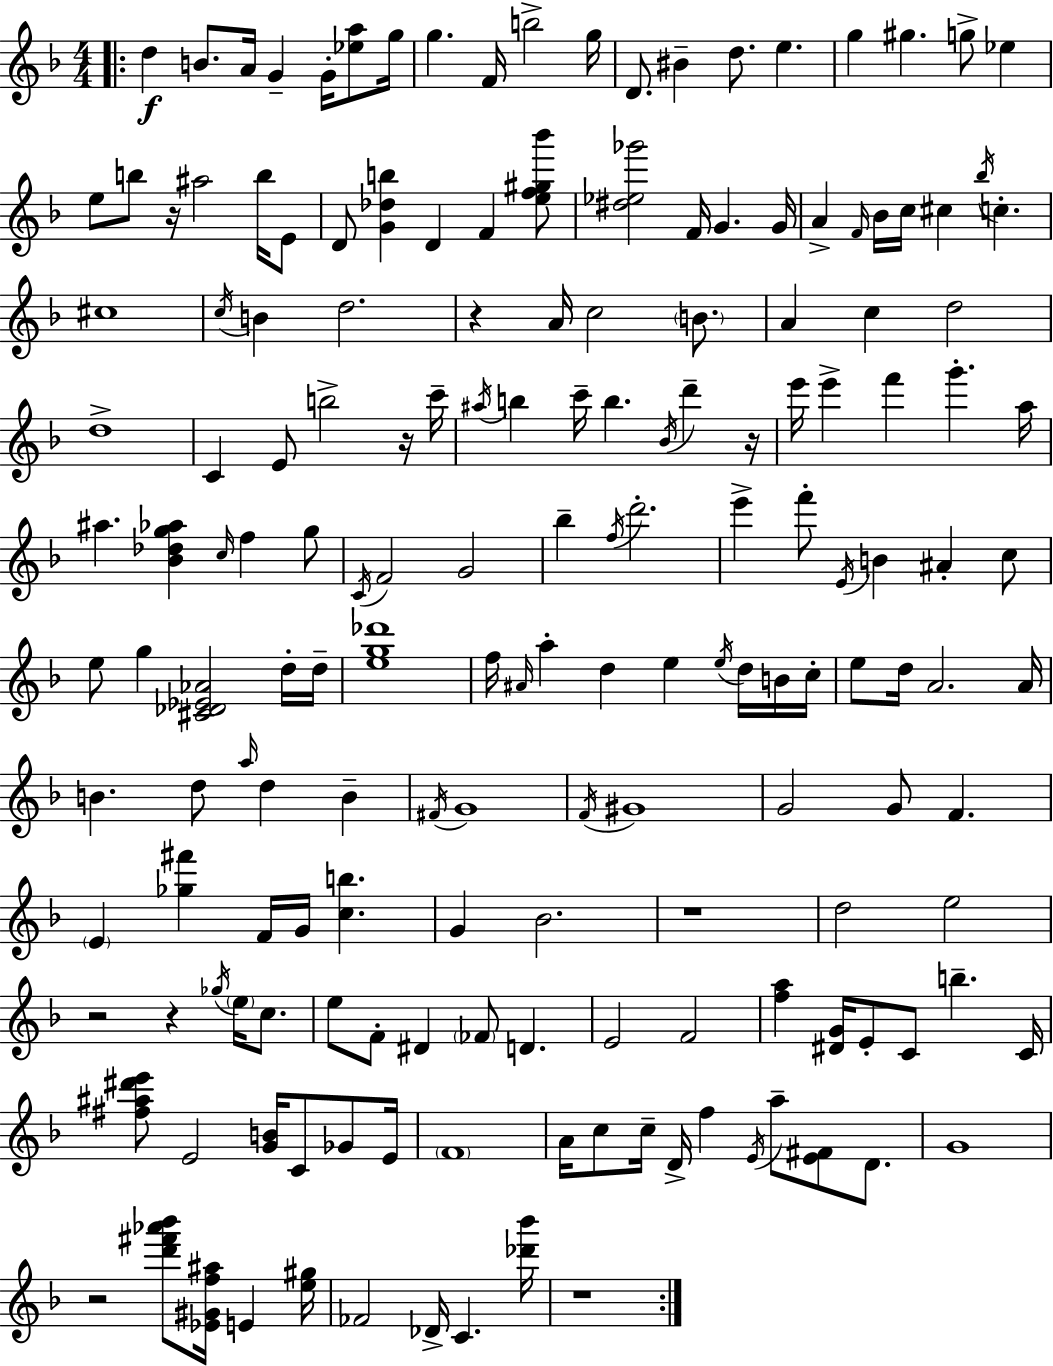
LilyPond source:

{
  \clef treble
  \numericTimeSignature
  \time 4/4
  \key d \minor
  \repeat volta 2 { \bar ".|:" d''4\f b'8. a'16 g'4-- g'16-. <ees'' a''>8 g''16 | g''4. f'16 b''2-> g''16 | d'8. bis'4-- d''8. e''4. | g''4 gis''4. g''8-> ees''4 | \break e''8 b''8 r16 ais''2 b''16 e'8 | d'8 <g' des'' b''>4 d'4 f'4 <e'' f'' gis'' bes'''>8 | <dis'' ees'' ges'''>2 f'16 g'4. g'16 | a'4-> \grace { f'16 } bes'16 c''16 cis''4 \acciaccatura { bes''16 } c''4.-. | \break cis''1 | \acciaccatura { c''16 } b'4 d''2. | r4 a'16 c''2 \parenthesize b'8. | a'4 c''4 d''2 | \break d''1-> | c'4 e'8 b''2-> r16 c'''16-- | \acciaccatura { ais''16 } b''4 c'''16-- b''4. \acciaccatura { bes'16 } d'''4-- r16 | e'''16 e'''4-> f'''4 g'''4.-. a''16 | \break ais''4. <bes' des'' g'' aes''>4 \grace { c''16 } f''4 g''8 | \acciaccatura { c'16 } f'2 g'2 | bes''4-- \acciaccatura { f''16 } d'''2.-. | e'''4-> f'''8-. \acciaccatura { e'16 } b'4 ais'4-. c''8 | \break e''8 g''4 <cis' des' ees' aes'>2 d''16-. d''16-- | <e'' g'' des'''>1 | f''16 \grace { ais'16 } a''4-. d''4 e''4 \acciaccatura { e''16 } d''16 b'16 c''16-. | e''8 d''16 a'2. a'16 | \break b'4. d''8 \grace { a''16 } d''4 b'4-- | \acciaccatura { fis'16 } g'1 | \acciaccatura { f'16 } gis'1 | g'2 g'8 f'4. | \break \parenthesize e'4 <ges'' fis'''>4 f'16 g'16 <c'' b''>4. | g'4 bes'2. | r1 | d''2 e''2 | \break r2 r4 \acciaccatura { ges''16 } \parenthesize e''16 c''8. | e''8 f'8-. dis'4 \parenthesize fes'8 d'4. | e'2 f'2 | <f'' a''>4 <dis' g'>16 e'8-. c'8 b''4.-- c'16 | \break <fis'' ais'' dis''' e'''>8 e'2 <g' b'>16 c'8 ges'8 e'16 | \parenthesize f'1 | a'16 c''8 c''16-- d'16-> f''4 \acciaccatura { e'16 } a''8-- <e' fis'>8 d'8. | g'1 | \break r2 <d''' fis''' aes''' bes'''>8 <ees' gis' f'' ais''>16 e'4 <e'' gis''>16 | fes'2 des'16-> c'4. <des''' bes'''>16 | r1 | }
}